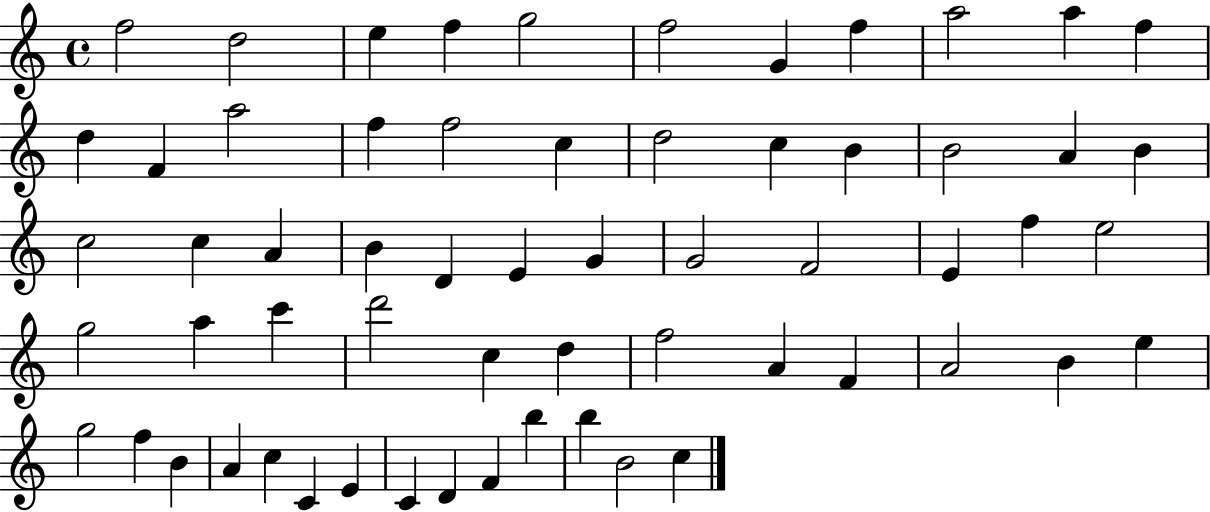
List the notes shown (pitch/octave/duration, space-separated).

F5/h D5/h E5/q F5/q G5/h F5/h G4/q F5/q A5/h A5/q F5/q D5/q F4/q A5/h F5/q F5/h C5/q D5/h C5/q B4/q B4/h A4/q B4/q C5/h C5/q A4/q B4/q D4/q E4/q G4/q G4/h F4/h E4/q F5/q E5/h G5/h A5/q C6/q D6/h C5/q D5/q F5/h A4/q F4/q A4/h B4/q E5/q G5/h F5/q B4/q A4/q C5/q C4/q E4/q C4/q D4/q F4/q B5/q B5/q B4/h C5/q